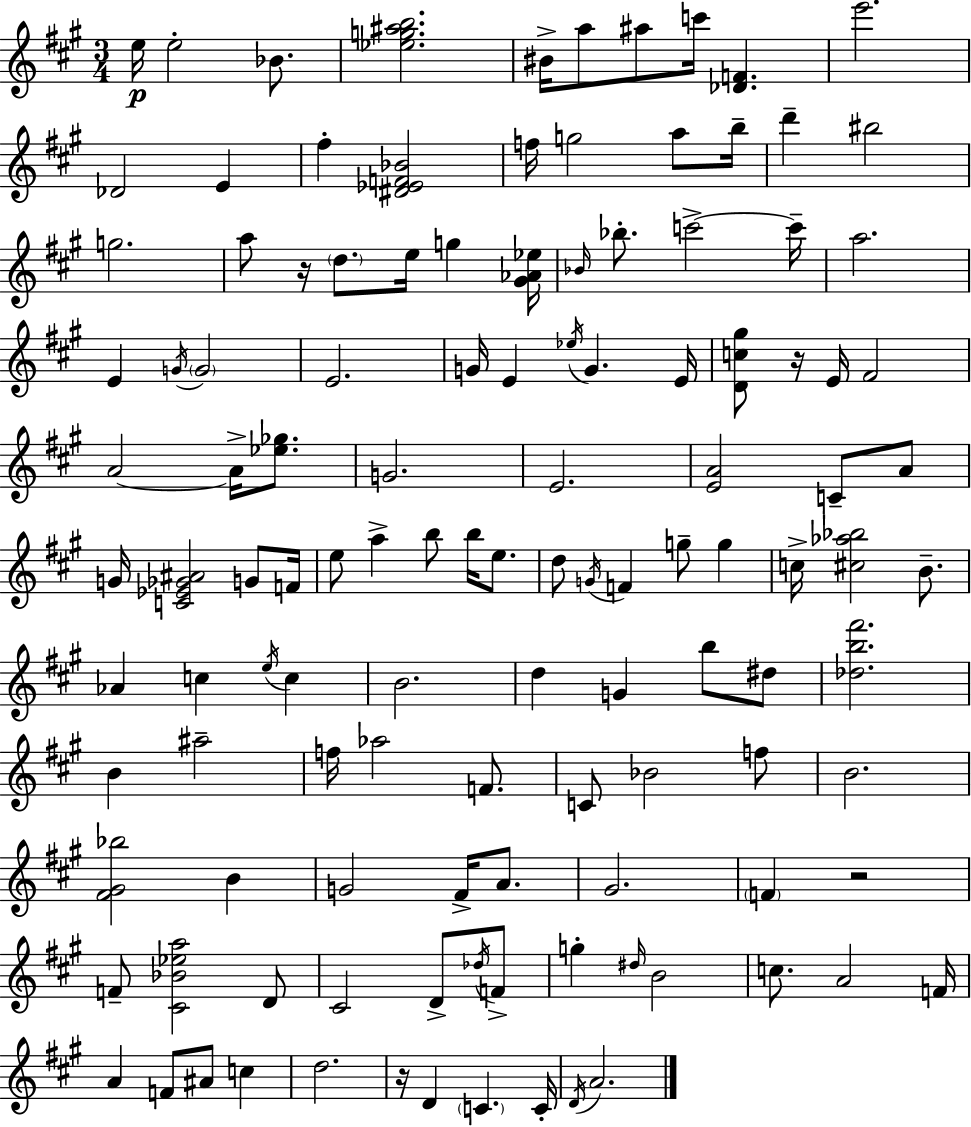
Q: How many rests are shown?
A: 4